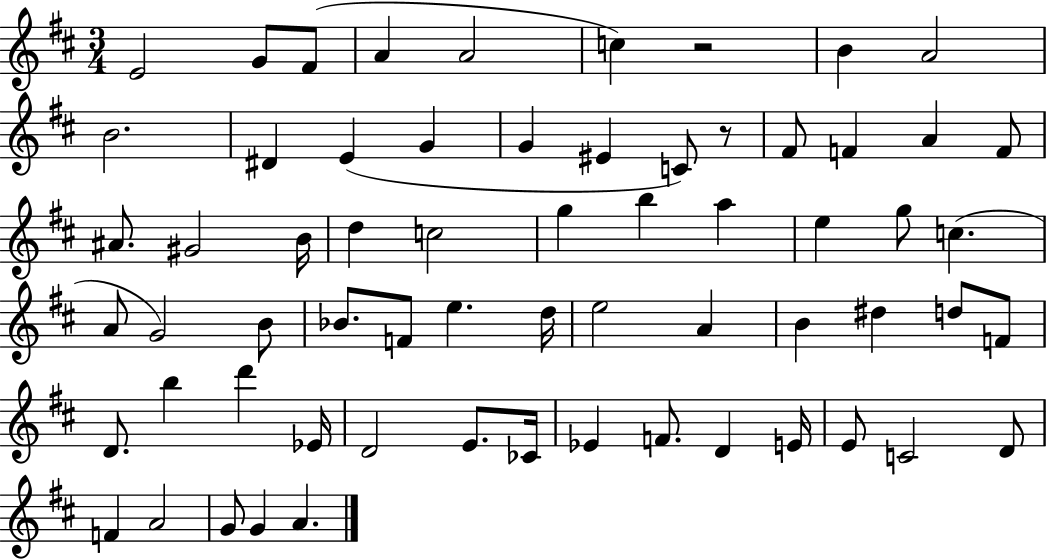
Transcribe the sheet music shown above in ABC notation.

X:1
T:
M:3/4
L:1/8
K:D
E4 G (F | A2 A4 | =c2) z4 | B2 A4 |
B6 | ^D2 (E2 G2 | G2 ^E2 =C) z | F =F2 A2 =F |
^A3/2 ^G4 B/2 | d2 =c4 | g2 b2 a2 | e2 g (=c3 |
A G4) B | _B3/2 =F e3 d/2 | e4 A2 | B2 ^d2 =d =F |
D3/2 b2 d'2 _E/2 | D4 E3/2 _C/2 | _E2 =F3/2 D2 =E/2 | E =C4 D |
=F2 A4 | G G2 A3 |]